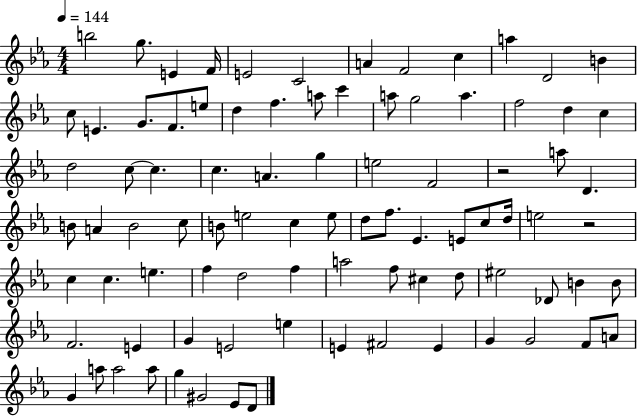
B5/h G5/e. E4/q F4/s E4/h C4/h A4/q F4/h C5/q A5/q D4/h B4/q C5/e E4/q. G4/e. F4/e. E5/e D5/q F5/q. A5/e C6/q A5/e G5/h A5/q. F5/h D5/q C5/q D5/h C5/e C5/q. C5/q. A4/q. G5/q E5/h F4/h R/h A5/e D4/q. B4/e A4/q B4/h C5/e B4/e E5/h C5/q E5/e D5/e F5/e. Eb4/q. E4/e C5/e D5/s E5/h R/h C5/q C5/q. E5/q. F5/q D5/h F5/q A5/h F5/e C#5/q D5/e E#5/h Db4/e B4/q B4/e F4/h. E4/q G4/q E4/h E5/q E4/q F#4/h E4/q G4/q G4/h F4/e A4/e G4/q A5/e A5/h A5/e G5/q G#4/h Eb4/e D4/e